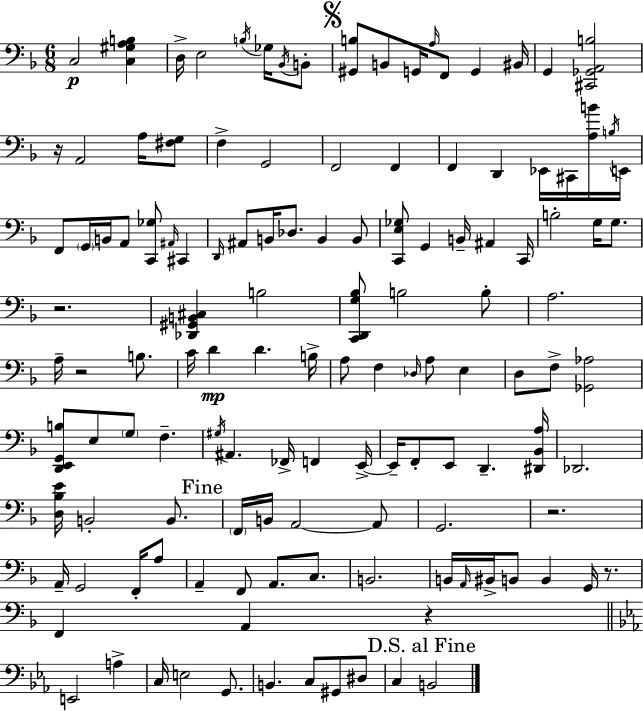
X:1
T:
M:6/8
L:1/8
K:Dm clef=bass
!p!C,4 [C,^G,A,=B,]2 | !accent!D,/2 E,4 {/=B,/2} _G,/2 {/_B,,/2} .=B,, !segno!| [^G,,=B,] =B,, =G,,/2 {A,/2} F,, =G,,2 ^B,,/2 | G,,2 [^C,,_G,,A,,=B,]4 |
z/2 A,,4 A,/2 [^F,G,] | !accent!F,2 G,,4 | F,,4 F,,2 | F,,2 D,,2 _E,,/2 ^C,,/2 [A,=B]/2 {/=B,/2} =E,,/2 |
F,, G,,/2 =B,,/2 A,, [C,,_G,] {^A,,/2} ^C,,2 | {D,,/2} ^A,, =B,,/2 _D,3/2 =B,,2 =B,, | [C,,E,_G,] =G,,2 !tenuto!=B,,/2 ^A,,2 C,,/2 | .=B,4 G,/2 G,3/2 |
z6 | [_D,,^G,,=B,,^C,]2 =B,4 | [C,,D,,G,B,] =B,4 .=B, | A,6 |
!tenuto!A,/2 z4 =B,3/2 | C/2 !mp!D2 D3 !accent!=B,/2 | A, F,2 {_D,/2} A, E,2 | D, !accent!F, [_G,,_A,]4 |
[D,,E,,G,,=B,] E, G, !tenuto!F,3 | {/^G,/2} ^A,,3 !accent!_F,,/2 =F,,2 !accent!E,,/2- | !tenuto!E,,/2 .F,, E,, !tenuto!D,,3 [^D,,B,,A,]/2 | _D,,6 |
[D,B,E]/2 .=B,,4 =B,,3/2 "^Fine"| F,,/2 =B,,/2 A,,4- A,, | G,,6 | z6 |
!tenuto!A,,/2 G,,4 .F,,/2 A, | !tenuto!A,,2 F,, A,,3/2 C,3/2 | =B,,6 | =B,,/2 {A,,/2} !accent!^B,,/2 =B,, =B,,2 G,,/2 z3/2 |
F,,2 A,,2 z2 ||
K:Eb clef=bass
=E,,4 !accent!=A,2 | C,/2 =E,4 G,,3/2 | =B,,3 C, ^G,, ^D, | C,2 =B,,4 "^D.S. al Fine"|]